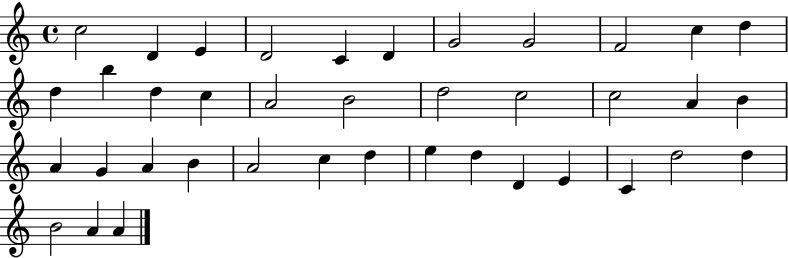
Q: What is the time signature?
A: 4/4